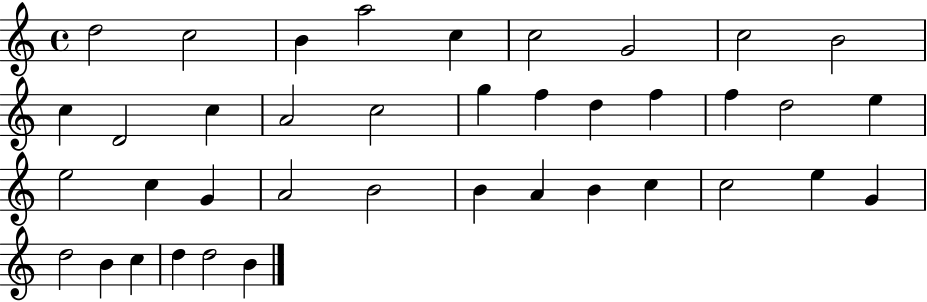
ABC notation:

X:1
T:
M:C
L:1/8
K:C
d4 c4 | B2 a4 c2 | c4 G4 | c4 B4 |
c2 D4 c2 | A4 c4 | g2 f2 d2 f2 | f2 d4 e2 |
e4 c2 G2 | A4 B4 | B2 A2 B2 c2 | c4 e2 G2 |
d4 B2 c2 | d2 d4 B2 |]